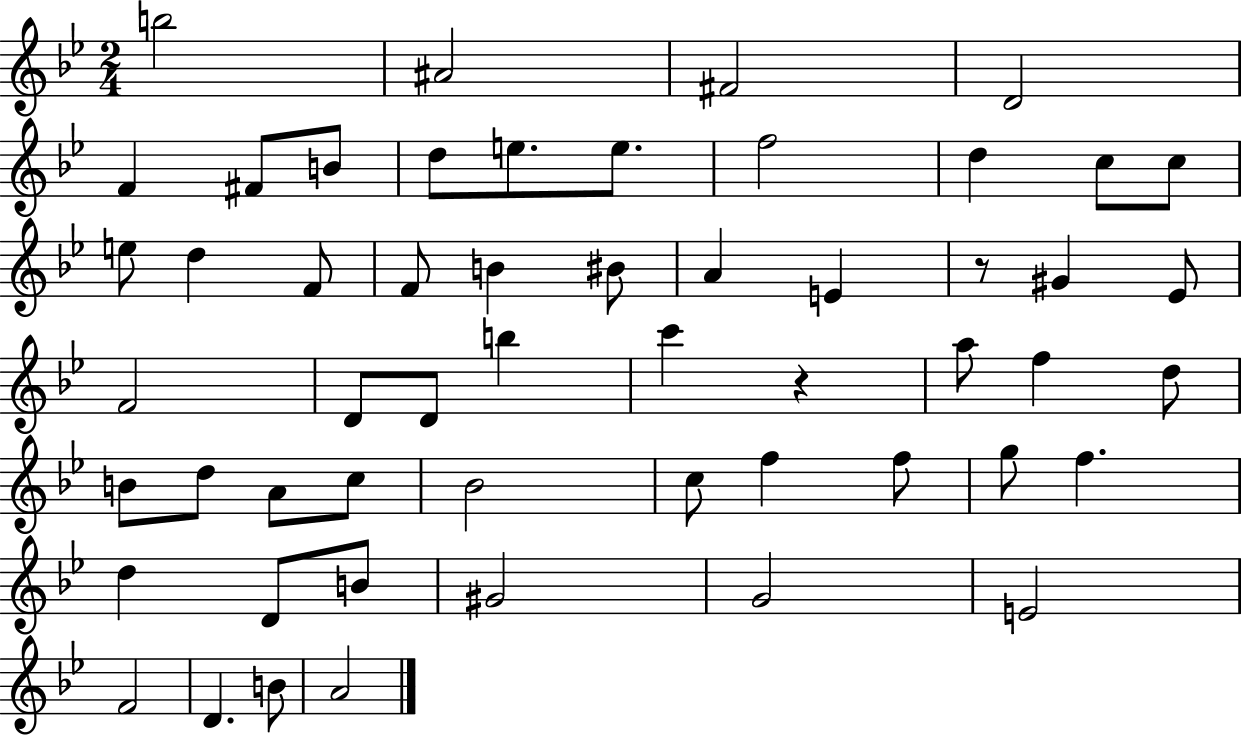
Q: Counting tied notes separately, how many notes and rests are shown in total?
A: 54